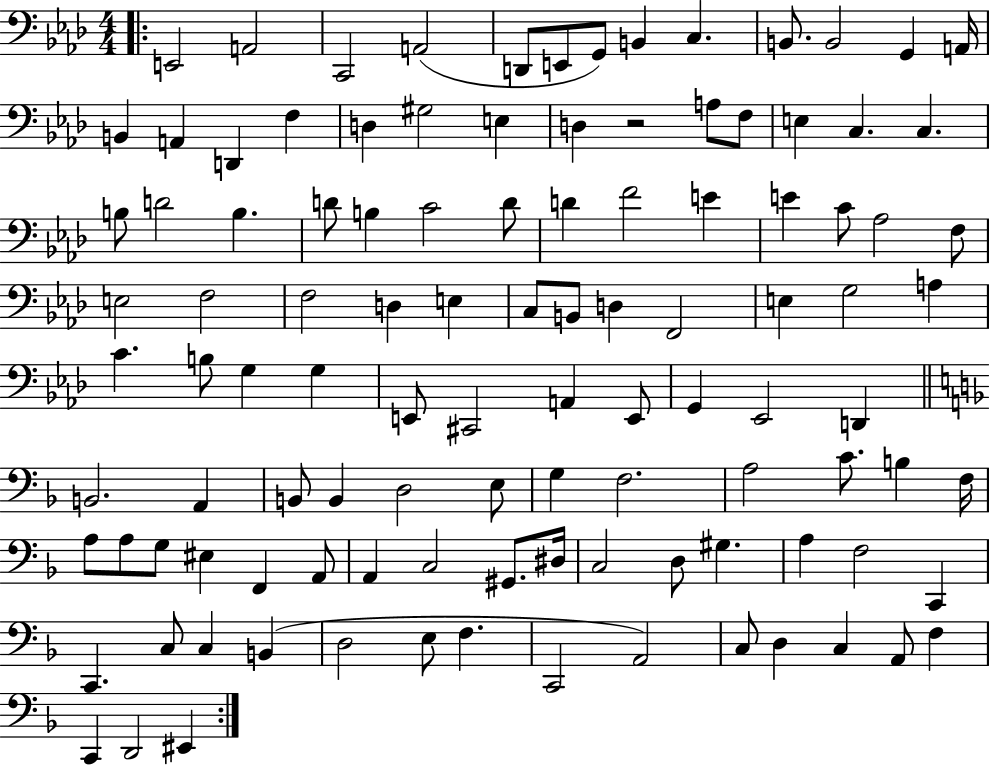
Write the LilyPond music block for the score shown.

{
  \clef bass
  \numericTimeSignature
  \time 4/4
  \key aes \major
  \repeat volta 2 { \bar ".|:" e,2 a,2 | c,2 a,2( | d,8 e,8 g,8) b,4 c4. | b,8. b,2 g,4 a,16 | \break b,4 a,4 d,4 f4 | d4 gis2 e4 | d4 r2 a8 f8 | e4 c4. c4. | \break b8 d'2 b4. | d'8 b4 c'2 d'8 | d'4 f'2 e'4 | e'4 c'8 aes2 f8 | \break e2 f2 | f2 d4 e4 | c8 b,8 d4 f,2 | e4 g2 a4 | \break c'4. b8 g4 g4 | e,8 cis,2 a,4 e,8 | g,4 ees,2 d,4 | \bar "||" \break \key f \major b,2. a,4 | b,8 b,4 d2 e8 | g4 f2. | a2 c'8. b4 f16 | \break a8 a8 g8 eis4 f,4 a,8 | a,4 c2 gis,8. dis16 | c2 d8 gis4. | a4 f2 c,4 | \break c,4. c8 c4 b,4( | d2 e8 f4. | c,2 a,2) | c8 d4 c4 a,8 f4 | \break c,4 d,2 eis,4 | }
}